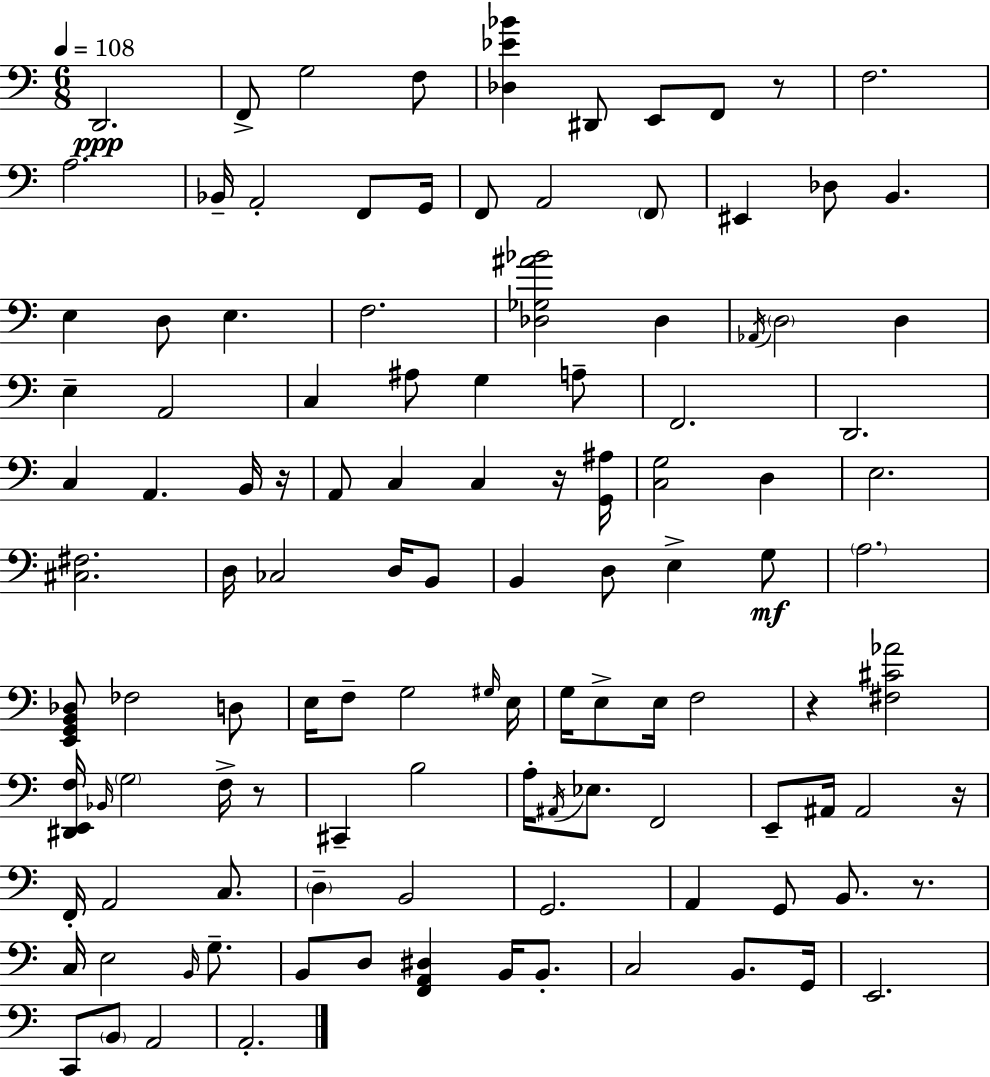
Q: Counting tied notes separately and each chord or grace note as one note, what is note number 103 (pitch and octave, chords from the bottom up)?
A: B2